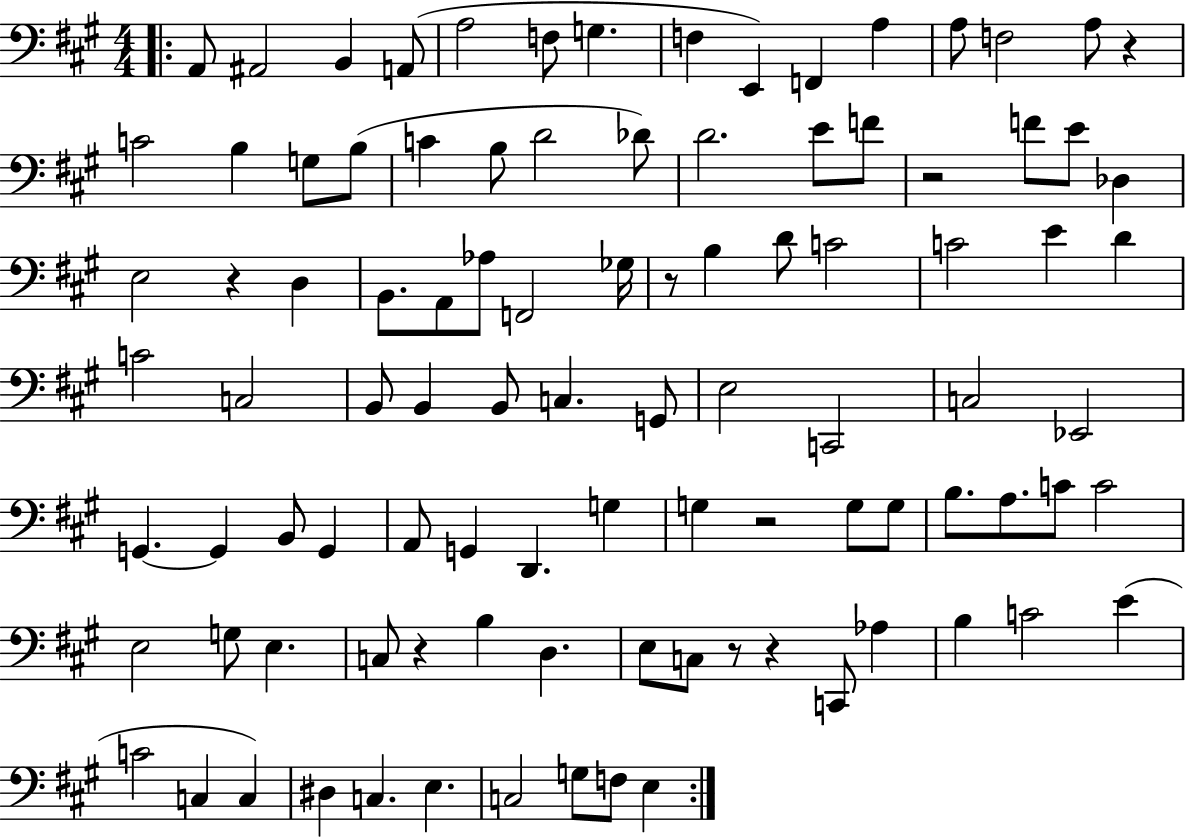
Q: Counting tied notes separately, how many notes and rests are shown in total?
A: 98